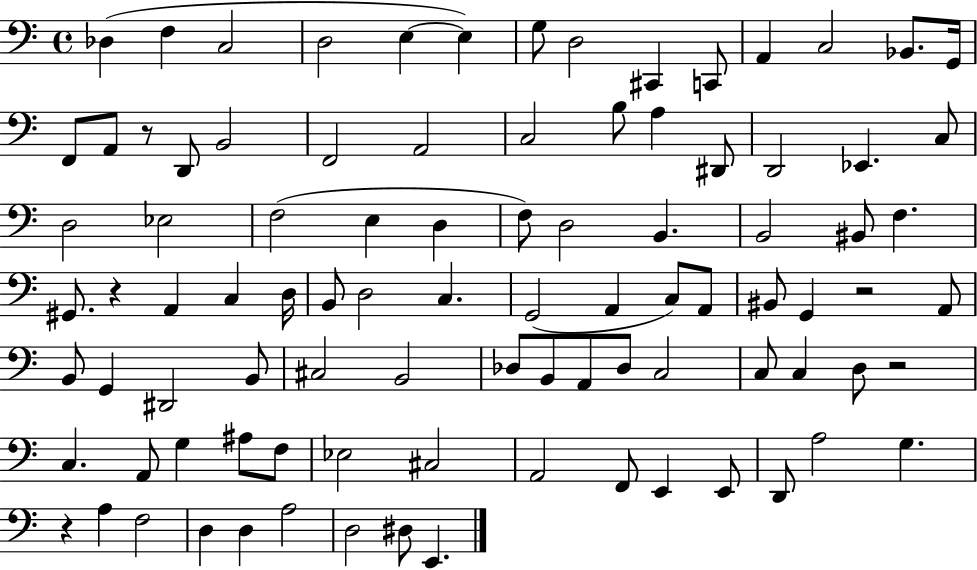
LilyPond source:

{
  \clef bass
  \time 4/4
  \defaultTimeSignature
  \key c \major
  des4( f4 c2 | d2 e4~ e4) | g8 d2 cis,4 c,8 | a,4 c2 bes,8. g,16 | \break f,8 a,8 r8 d,8 b,2 | f,2 a,2 | c2 b8 a4 dis,8 | d,2 ees,4. c8 | \break d2 ees2 | f2( e4 d4 | f8) d2 b,4. | b,2 bis,8 f4. | \break gis,8. r4 a,4 c4 d16 | b,8 d2 c4. | g,2( a,4 c8) a,8 | bis,8 g,4 r2 a,8 | \break b,8 g,4 dis,2 b,8 | cis2 b,2 | des8 b,8 a,8 des8 c2 | c8 c4 d8 r2 | \break c4. a,8 g4 ais8 f8 | ees2 cis2 | a,2 f,8 e,4 e,8 | d,8 a2 g4. | \break r4 a4 f2 | d4 d4 a2 | d2 dis8 e,4. | \bar "|."
}